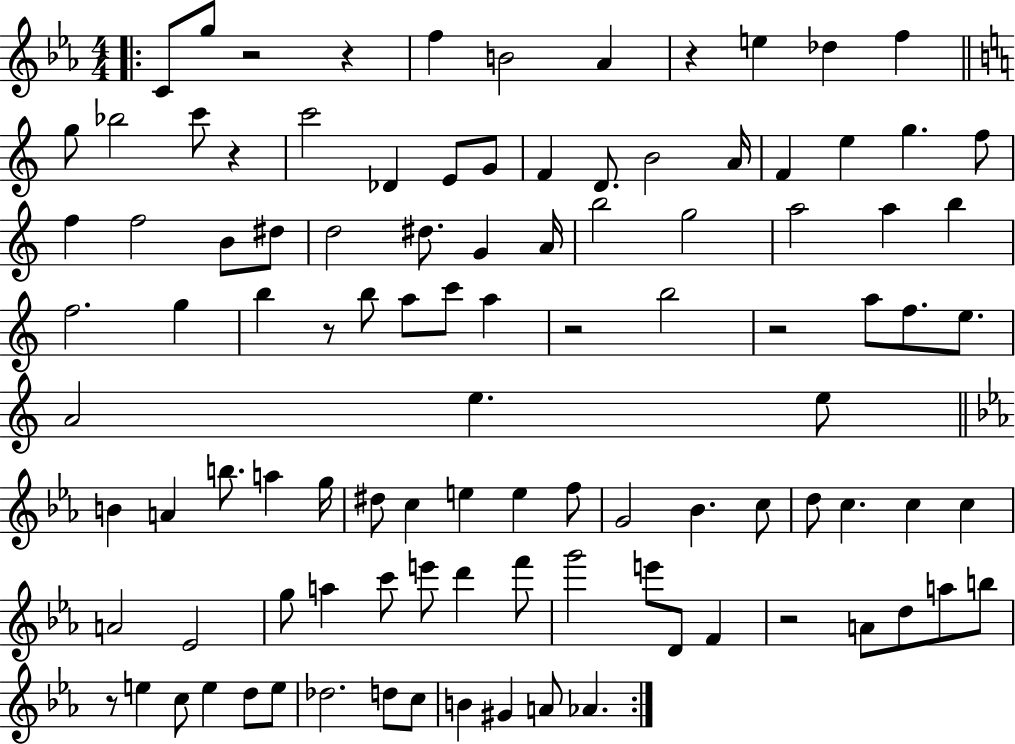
C4/e G5/e R/h R/q F5/q B4/h Ab4/q R/q E5/q Db5/q F5/q G5/e Bb5/h C6/e R/q C6/h Db4/q E4/e G4/e F4/q D4/e. B4/h A4/s F4/q E5/q G5/q. F5/e F5/q F5/h B4/e D#5/e D5/h D#5/e. G4/q A4/s B5/h G5/h A5/h A5/q B5/q F5/h. G5/q B5/q R/e B5/e A5/e C6/e A5/q R/h B5/h R/h A5/e F5/e. E5/e. A4/h E5/q. E5/e B4/q A4/q B5/e. A5/q G5/s D#5/e C5/q E5/q E5/q F5/e G4/h Bb4/q. C5/e D5/e C5/q. C5/q C5/q A4/h Eb4/h G5/e A5/q C6/e E6/e D6/q F6/e G6/h E6/e D4/e F4/q R/h A4/e D5/e A5/e B5/e R/e E5/q C5/e E5/q D5/e E5/e Db5/h. D5/e C5/e B4/q G#4/q A4/e Ab4/q.